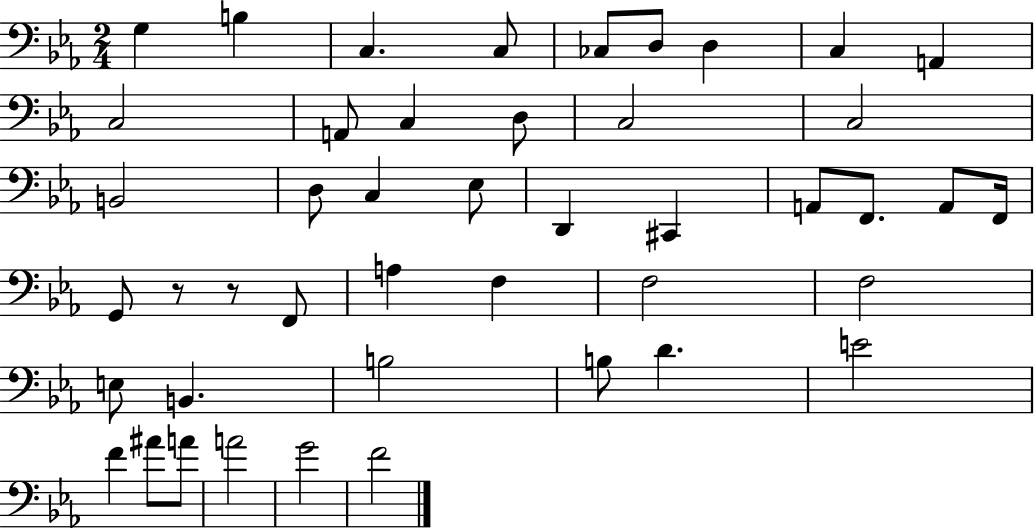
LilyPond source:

{
  \clef bass
  \numericTimeSignature
  \time 2/4
  \key ees \major
  g4 b4 | c4. c8 | ces8 d8 d4 | c4 a,4 | \break c2 | a,8 c4 d8 | c2 | c2 | \break b,2 | d8 c4 ees8 | d,4 cis,4 | a,8 f,8. a,8 f,16 | \break g,8 r8 r8 f,8 | a4 f4 | f2 | f2 | \break e8 b,4. | b2 | b8 d'4. | e'2 | \break f'4 ais'8 a'8 | a'2 | g'2 | f'2 | \break \bar "|."
}